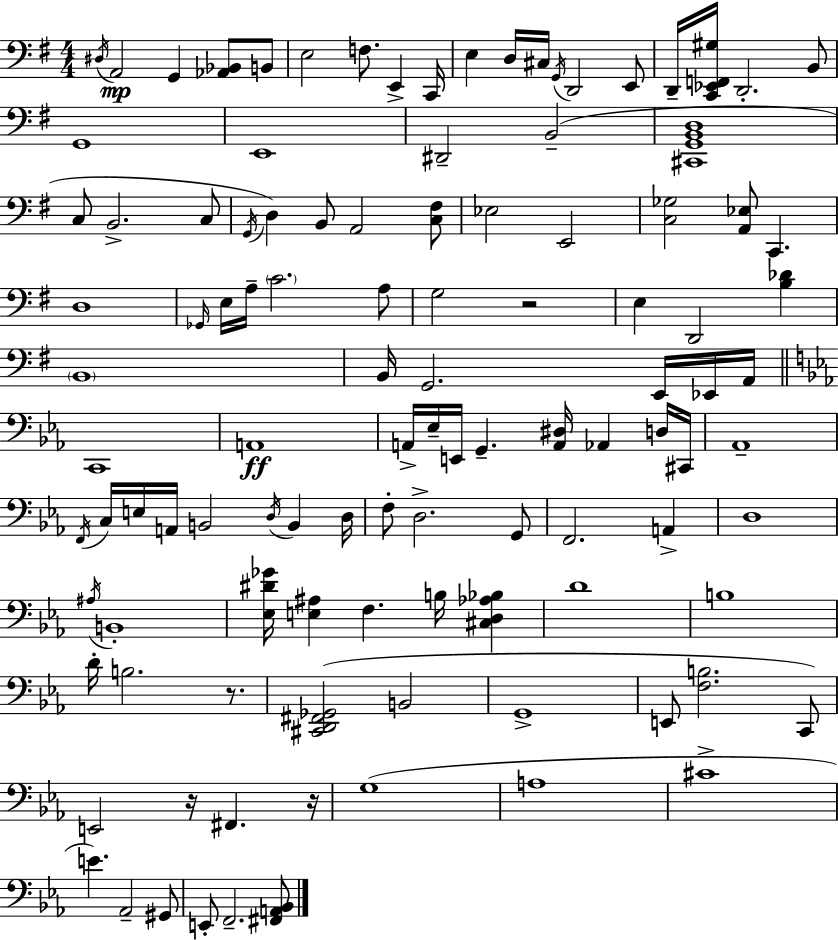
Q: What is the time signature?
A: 4/4